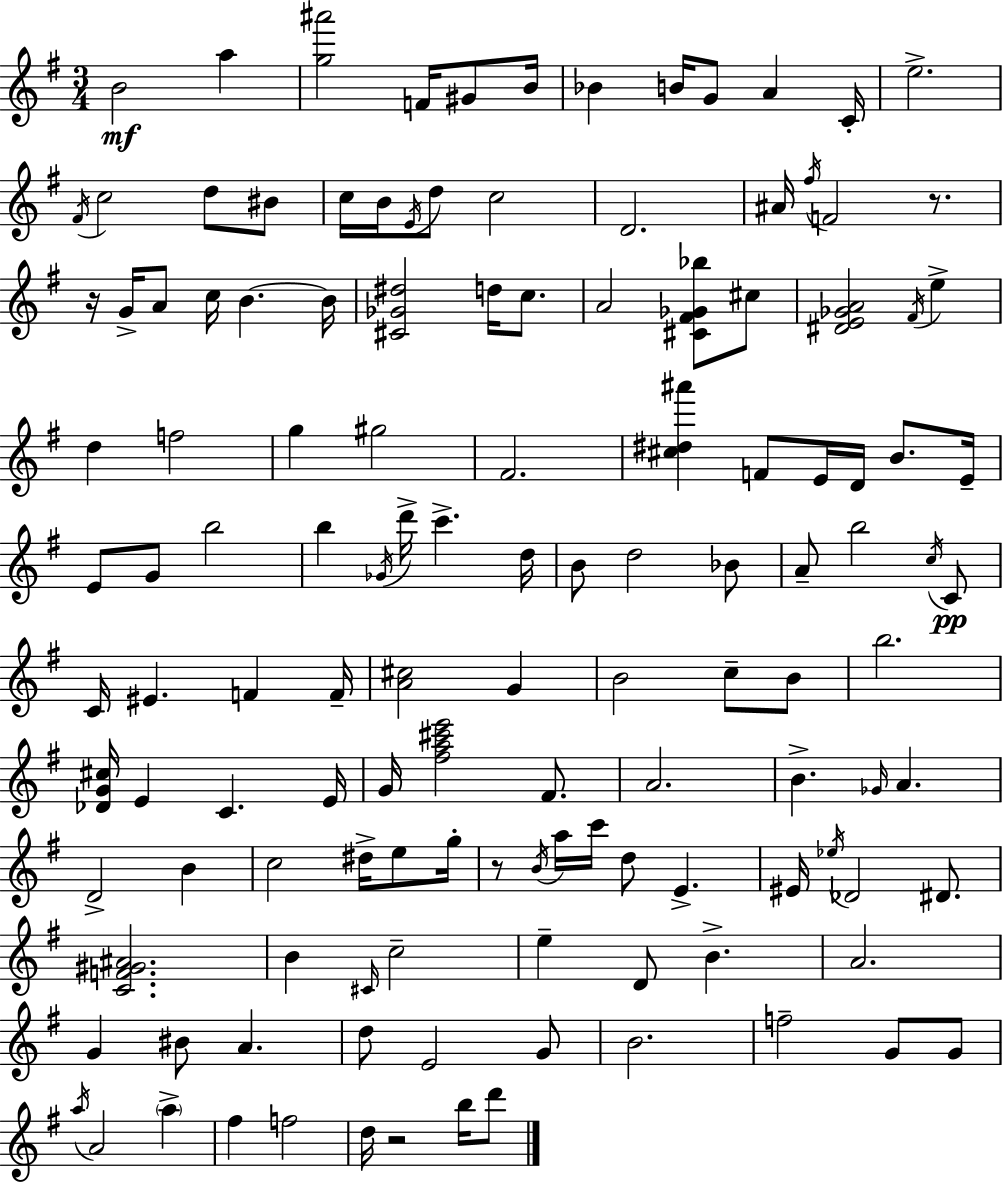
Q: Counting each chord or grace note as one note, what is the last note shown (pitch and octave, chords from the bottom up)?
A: D6